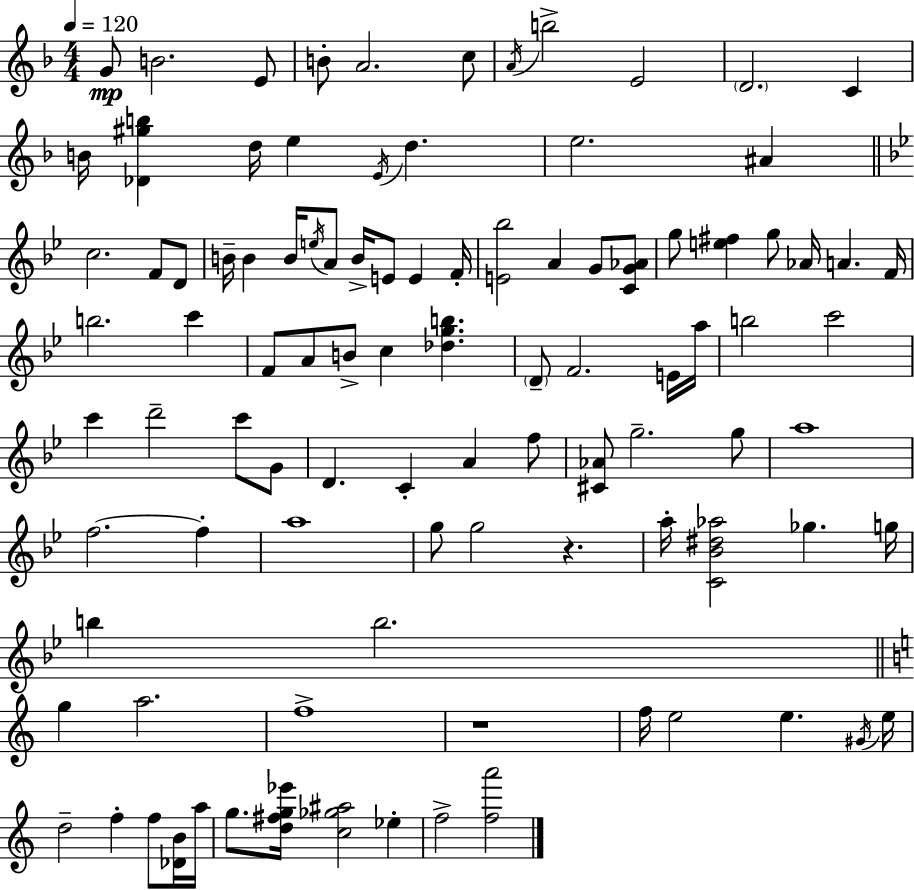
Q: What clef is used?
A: treble